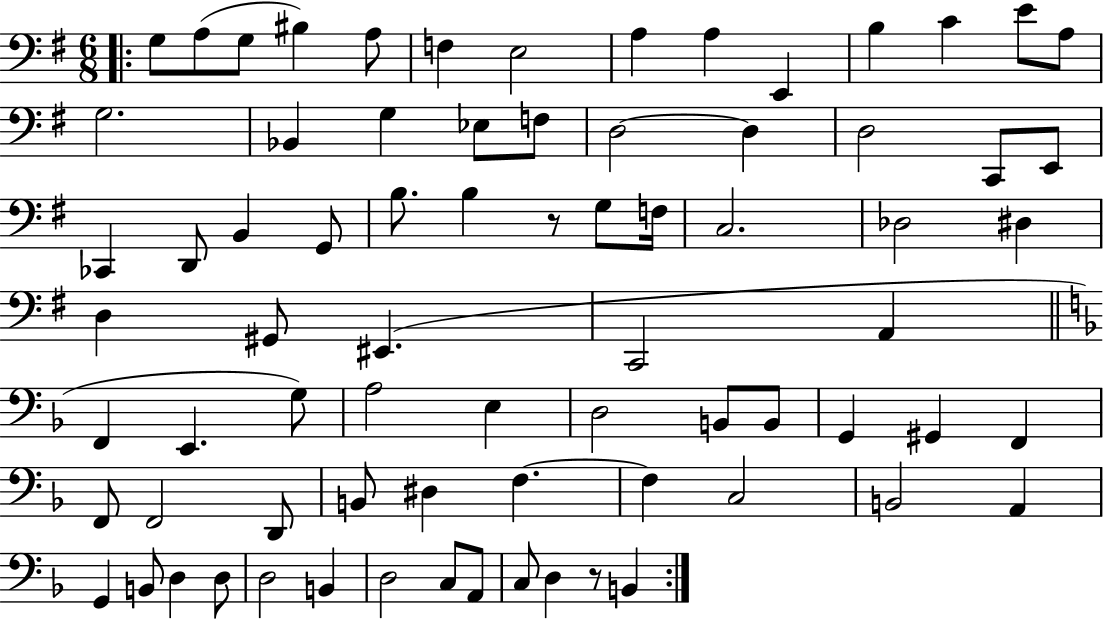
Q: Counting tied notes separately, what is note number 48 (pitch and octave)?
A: B2